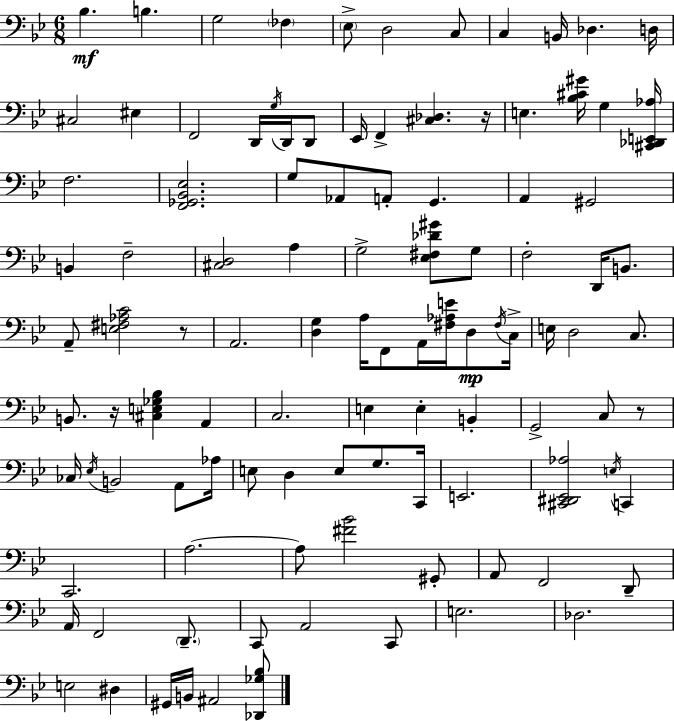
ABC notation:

X:1
T:
M:6/8
L:1/8
K:Gm clef=bass
!mf!B,3 =B,3 | G,4 _F,2 | !accent!E, D,4 C, | C,2 =B,,/2 _D,3 =D,/2 |
^C,4 ^E,2 | F,,4 D,,/2 {/G,/2} D,,/2 D,, | E,,/2 !accent!F,,2 [^C,_D,]3 z/2 | =E,3 [B,^C^G]/2 =G,2 [^C,,_D,,=E,,_A,]/2 |
F,6 | [F,,_G,,B,,E,]6 | G, _A,, .=A,, G,,3 | A,,2 ^G,,4 |
=B,,2 !tenuto!F,4 | [^C,D,]4 A,2 | !accent!G,4 [E,^F,_D^G] =G, | .F,4 D,,/2 =B,,3/2 |
!tenuto!A,, [=E,^F,_A,C]4 z | A,,6 | [D,G,]2 A,/2 F,, A,,/2 [^F,_A,=E]/2 !mp!D, {/^F,/2} !accent!C,/2 | =E,/2 D,4 C,3/2 |
=B,,3/2 z/2 [^C,=E,_G,_B,]2 A,,2 | C,6 | =E,2 .=E,2 .=B,,2 | !accent!G,,4 C, z |
_C,/2 {/E,/2} =B,,4 A,, _A,/2 | =E, D,2 =E, G,3/2 C,,/2 | =E,,6 | [^C,,^D,,E,,_A,]4 {/=E,/2} =C,,2 |
C,,6 | A,6- | A, [^FB]4 .^G,, | A,, F,,4 !tenuto!D,, |
A,,/2 F,,4 !tenuto!D,,3/2 | C,, A,,4 C,, | =E,6 | _D,6 |
=E,4 ^D,2 | ^G,,/2 =B,,/2 ^A,,4 [_D,,_G,_B,] |]